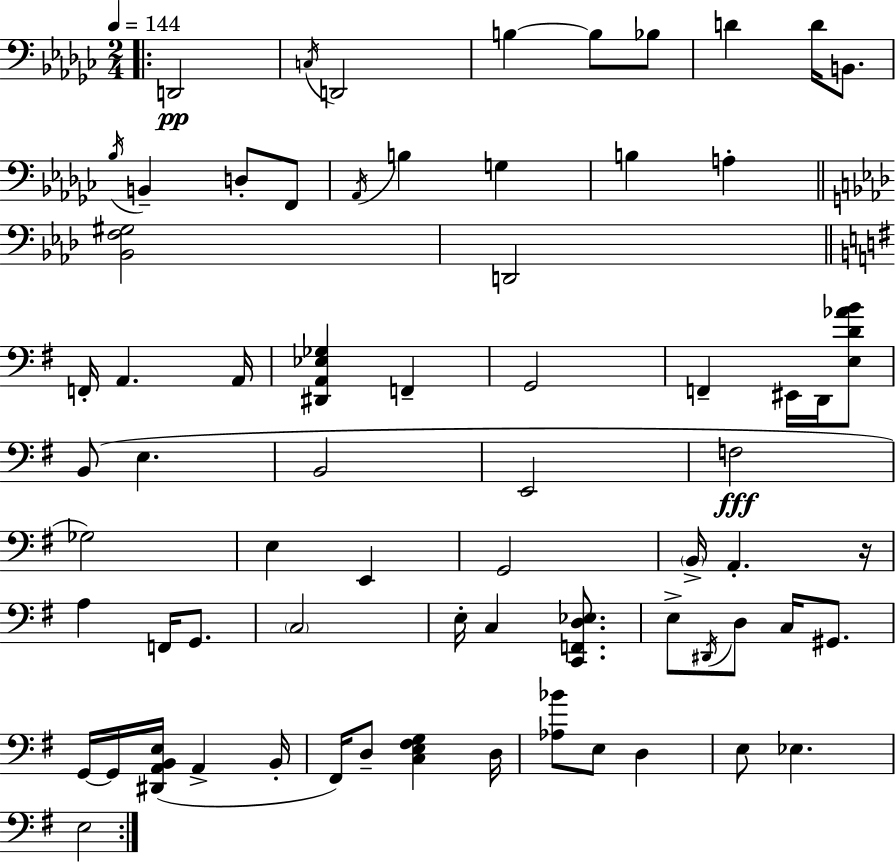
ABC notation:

X:1
T:
M:2/4
L:1/8
Q:1/4=144
K:Ebm clef=bass
|: !pp!=D,,4 | {/=C,/2} =D,,4 | =B,2- =B, _B, | =D2 =D/2 =B,,3/2 |
{/B,/2} !tenuto!=B,,2 .=D, F,, | {/A,,/2} =B,2 =G,2 | =B,2 .=A,2 ||
K:Ab clef=bass
[B,,F,^G,]4 | =D,,4 ||
K:Em clef=bass
.=F,,/2 A,,3 A,,/2 | [^D,,A,,_E,_G,]2 !tenuto!=F,,2 | G,,4 | !tenuto!=F,,2 ^E,,/2 D,,/2 [=E,D_AB] |
(B,, E,3 | B,,4 | E,,4 | !fff!=F,4 |
_G,4) | E,2 E,,2 | G,,4 | !accent!B,,/2 .A,,3 z/2 |
A,2 =F,,/2 G,,3/2 | C,4 | .E,/2 C,2 [C,,=F,,D,_E,]3/2 | !accent!E, {/^D,,/2} =D, C,/2 ^G,,3/2 |
G,,/2- G,,/2 ([^D,,A,,B,,E,]/2 !accent!A,,2 .B,,/2 | F,,/2) !tenuto!D, [C,E,F,G,]2 D,/2 | [_A,_B] E, D,2 | E, _E,3 |
E,4 :|